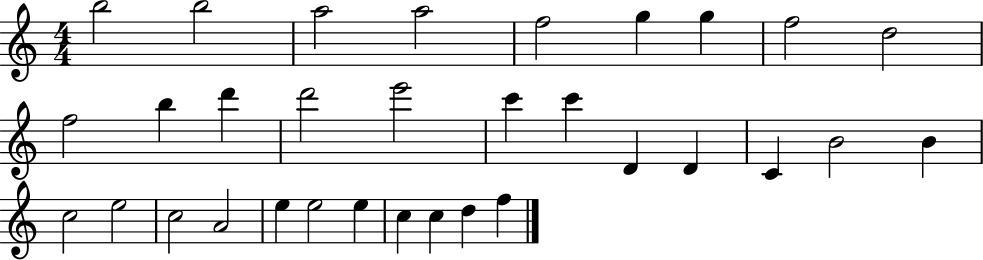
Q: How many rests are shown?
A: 0